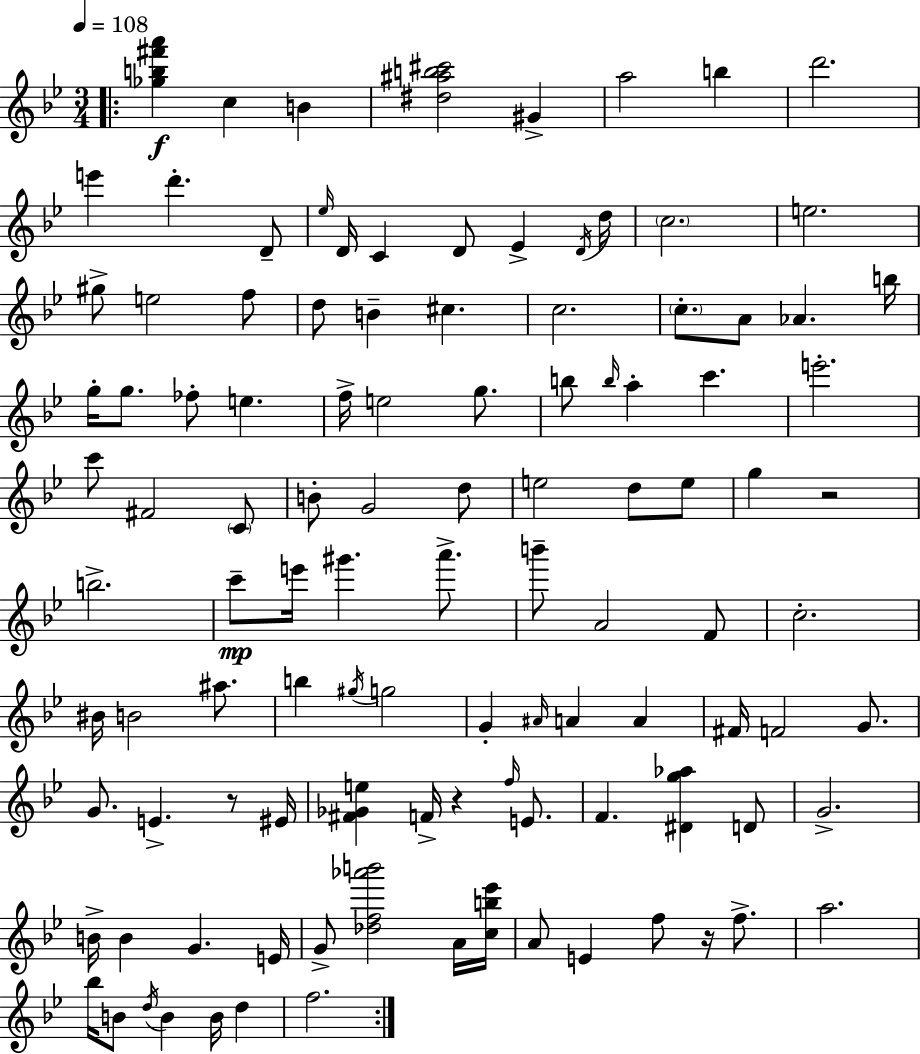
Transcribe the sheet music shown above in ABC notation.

X:1
T:
M:3/4
L:1/8
Q:1/4=108
K:Gm
|: !f![_g=b^f'a']2 c2 =B2 | [^d^a=b^c']4 !accent!^G2 | a4 =b2 | d'6 |
=e'2 .d'3 !tenuto!D | {e/2} D/2 C2 D !accent!E2 {/D/2} d/2 | c6 | =e6 |
!accent!^g =e4 f | d !tenuto!=B2 ^c3 | c6 | .c3/2 A _A3 =b/2 |
.g/2 g3/2 ._f =e3 | !accent!f/2 =e4 g3/2 | =b {=b/2} .a2 c'3 | .=e'6 |
c' ^F4 C | .=B G4 d | =e4 d =e | g2 z4 |
!accent!=b6 | !mp!!tenuto!c' =e'/2 ^g'3 !accent!a'3/2 | !tenuto!=b' A4 F | .c6 |
^B/2 =B4 ^a3/2 | =b2 {/^g/2} =g4 | .G2 {^A/2} =A2 =A2 | ^F/2 =F4 G3/2 |
G3/2 !accent!=E3 z ^E/2 | [^F_G=e]2 !accent!=F/2 z2 {=f/2} =E3/2 | F3 [^Dg_a]2 =D | !accent!G6 |
!accent!=B/2 =B2 G3 =E/2 | !accent!G [_df_a'=b']4 =A/2 [c=be']/2 | A =E2 f z/2 !accent!f3/2 | a6 |
b/2 =B {/d/2} =B2 =B/2 d2 | f6 :|